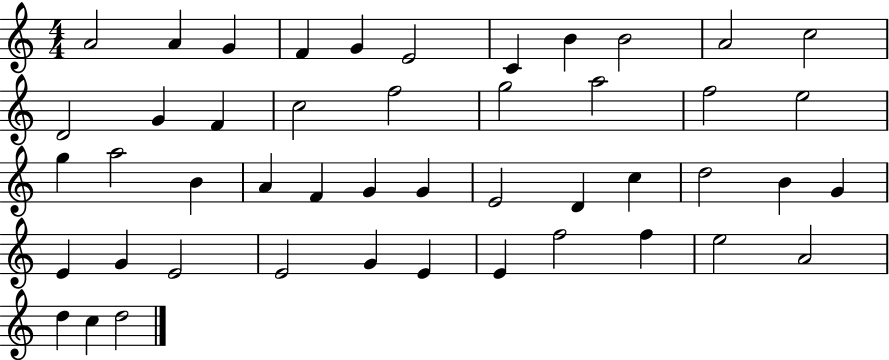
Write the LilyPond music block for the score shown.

{
  \clef treble
  \numericTimeSignature
  \time 4/4
  \key c \major
  a'2 a'4 g'4 | f'4 g'4 e'2 | c'4 b'4 b'2 | a'2 c''2 | \break d'2 g'4 f'4 | c''2 f''2 | g''2 a''2 | f''2 e''2 | \break g''4 a''2 b'4 | a'4 f'4 g'4 g'4 | e'2 d'4 c''4 | d''2 b'4 g'4 | \break e'4 g'4 e'2 | e'2 g'4 e'4 | e'4 f''2 f''4 | e''2 a'2 | \break d''4 c''4 d''2 | \bar "|."
}